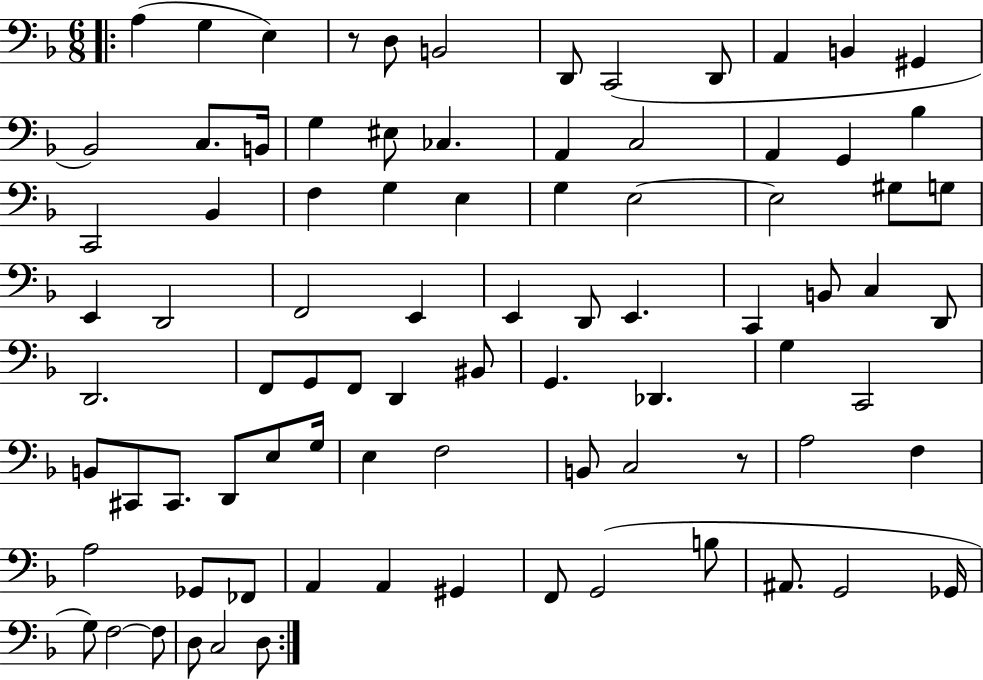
{
  \clef bass
  \numericTimeSignature
  \time 6/8
  \key f \major
  \repeat volta 2 { \bar ".|:" a4( g4 e4) | r8 d8 b,2 | d,8 c,2( d,8 | a,4 b,4 gis,4 | \break bes,2) c8. b,16 | g4 eis8 ces4. | a,4 c2 | a,4 g,4 bes4 | \break c,2 bes,4 | f4 g4 e4 | g4 e2~ | e2 gis8 g8 | \break e,4 d,2 | f,2 e,4 | e,4 d,8 e,4. | c,4 b,8 c4 d,8 | \break d,2. | f,8 g,8 f,8 d,4 bis,8 | g,4. des,4. | g4 c,2 | \break b,8 cis,8 cis,8. d,8 e8 g16 | e4 f2 | b,8 c2 r8 | a2 f4 | \break a2 ges,8 fes,8 | a,4 a,4 gis,4 | f,8 g,2( b8 | ais,8. g,2 ges,16 | \break g8) f2~ f8 | d8 c2 d8 | }
}